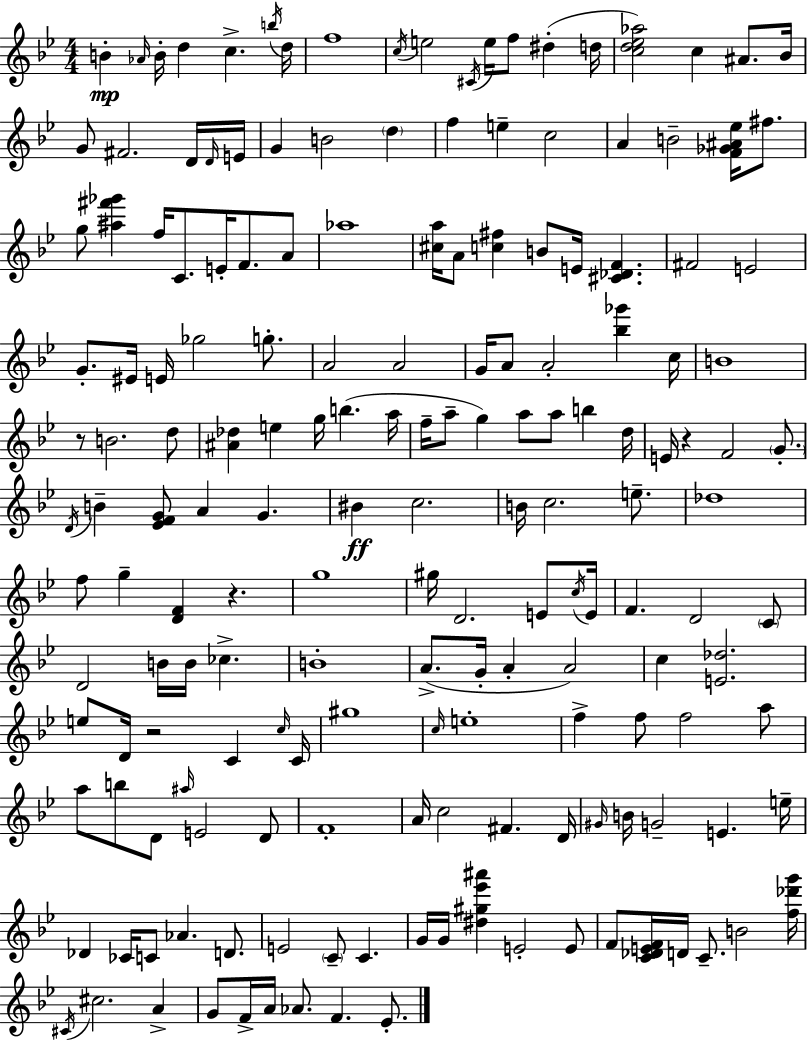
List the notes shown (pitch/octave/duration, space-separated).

B4/q {Ab4/s} B4/s D5/q C5/q. {B5/s} D5/s F5/w {C5/s} E5/h {C#4/s} E5/s F5/e D#5/q D5/s [C5,D5,Eb5,Ab5]/h C5/q A#4/e. Bb4/s G4/e F#4/h. D4/s {D4/s} E4/s G4/q B4/h D5/q F5/q E5/q C5/h A4/q B4/h [F4,Gb4,A#4,Eb5]/s F#5/e. G5/e [A#5,F#6,Gb6]/q F5/s C4/e. E4/s F4/e. A4/e Ab5/w [C#5,A5]/s A4/e [C5,F#5]/q B4/e E4/s [C#4,Db4,F4]/q. F#4/h E4/h G4/e. E#4/s E4/s Gb5/h G5/e. A4/h A4/h G4/s A4/e A4/h [Bb5,Gb6]/q C5/s B4/w R/e B4/h. D5/e [A#4,Db5]/q E5/q G5/s B5/q. A5/s F5/s A5/e G5/q A5/e A5/e B5/q D5/s E4/s R/q F4/h G4/e. {D4/s} B4/q [Eb4,F4,G4]/e A4/q G4/q. B#4/q C5/h. B4/s C5/h. E5/e. Db5/w F5/e G5/q [D4,F4]/q R/q. G5/w G#5/s D4/h. E4/e {C5/s} E4/s F4/q. D4/h C4/e D4/h B4/s B4/s Cb5/q. B4/w A4/e. G4/s A4/q A4/h C5/q [E4,Db5]/h. E5/e D4/s R/h C4/q {C5/s} C4/s G#5/w {C5/s} E5/w F5/q F5/e F5/h A5/e A5/e B5/e D4/e {A#5/s} E4/h D4/e F4/w A4/s C5/h F#4/q. D4/s {G#4/s} B4/s G4/h E4/q. E5/s Db4/q Cb4/s C4/e Ab4/q. D4/e. E4/h C4/e C4/q. G4/s G4/s [D#5,G#5,Eb6,A#6]/q E4/h E4/e F4/e [C4,Db4,E4,F4]/s D4/s C4/e. B4/h [F5,Db6,G6]/s {C#4/s} C#5/h. A4/q G4/e F4/s A4/s Ab4/e. F4/q. Eb4/e.